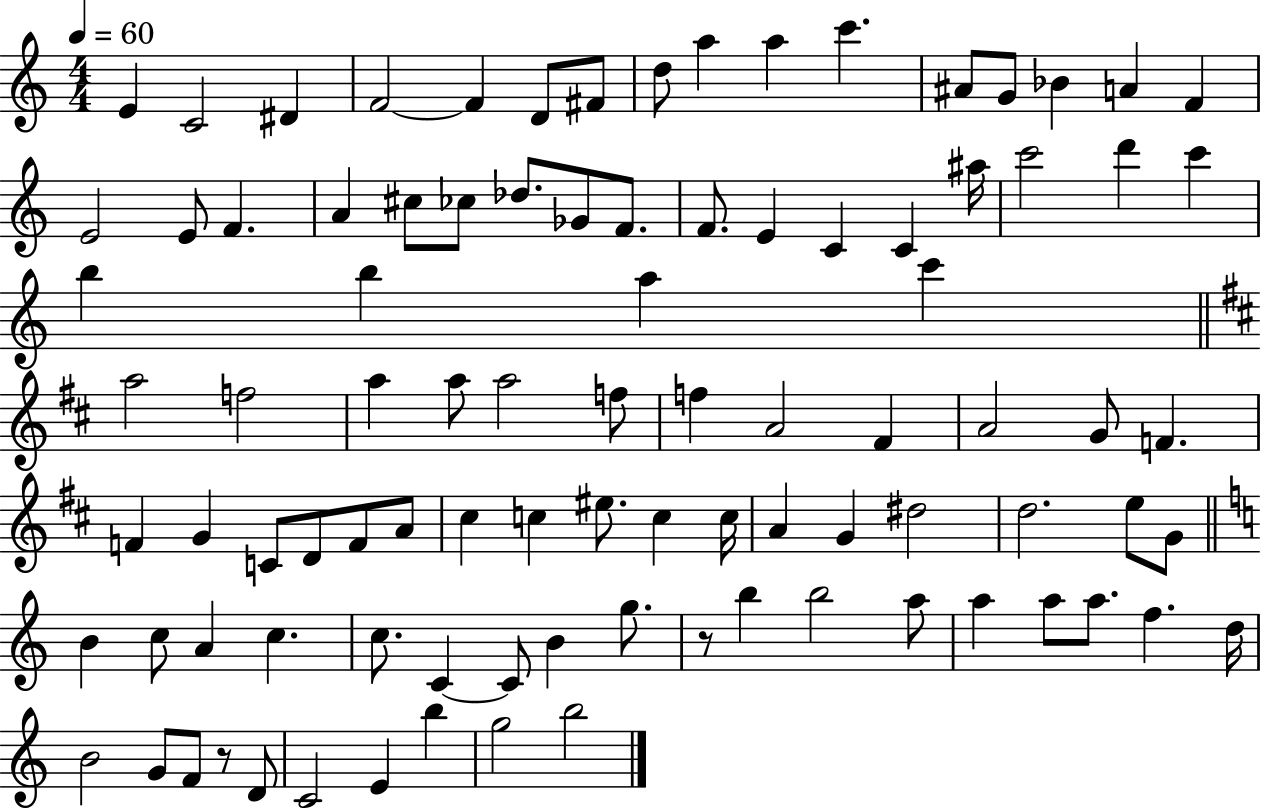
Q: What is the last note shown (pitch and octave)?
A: B5